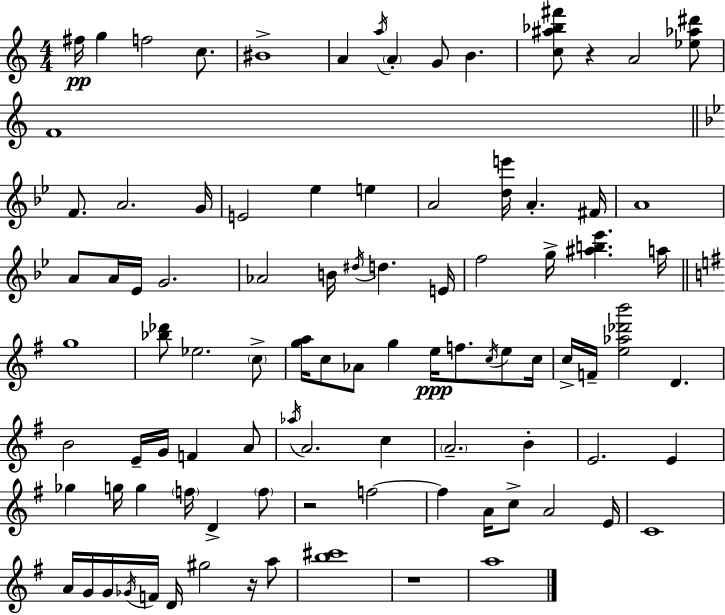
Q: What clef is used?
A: treble